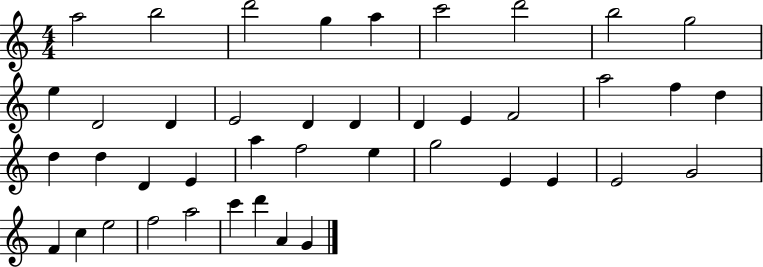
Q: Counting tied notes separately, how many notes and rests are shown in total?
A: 42